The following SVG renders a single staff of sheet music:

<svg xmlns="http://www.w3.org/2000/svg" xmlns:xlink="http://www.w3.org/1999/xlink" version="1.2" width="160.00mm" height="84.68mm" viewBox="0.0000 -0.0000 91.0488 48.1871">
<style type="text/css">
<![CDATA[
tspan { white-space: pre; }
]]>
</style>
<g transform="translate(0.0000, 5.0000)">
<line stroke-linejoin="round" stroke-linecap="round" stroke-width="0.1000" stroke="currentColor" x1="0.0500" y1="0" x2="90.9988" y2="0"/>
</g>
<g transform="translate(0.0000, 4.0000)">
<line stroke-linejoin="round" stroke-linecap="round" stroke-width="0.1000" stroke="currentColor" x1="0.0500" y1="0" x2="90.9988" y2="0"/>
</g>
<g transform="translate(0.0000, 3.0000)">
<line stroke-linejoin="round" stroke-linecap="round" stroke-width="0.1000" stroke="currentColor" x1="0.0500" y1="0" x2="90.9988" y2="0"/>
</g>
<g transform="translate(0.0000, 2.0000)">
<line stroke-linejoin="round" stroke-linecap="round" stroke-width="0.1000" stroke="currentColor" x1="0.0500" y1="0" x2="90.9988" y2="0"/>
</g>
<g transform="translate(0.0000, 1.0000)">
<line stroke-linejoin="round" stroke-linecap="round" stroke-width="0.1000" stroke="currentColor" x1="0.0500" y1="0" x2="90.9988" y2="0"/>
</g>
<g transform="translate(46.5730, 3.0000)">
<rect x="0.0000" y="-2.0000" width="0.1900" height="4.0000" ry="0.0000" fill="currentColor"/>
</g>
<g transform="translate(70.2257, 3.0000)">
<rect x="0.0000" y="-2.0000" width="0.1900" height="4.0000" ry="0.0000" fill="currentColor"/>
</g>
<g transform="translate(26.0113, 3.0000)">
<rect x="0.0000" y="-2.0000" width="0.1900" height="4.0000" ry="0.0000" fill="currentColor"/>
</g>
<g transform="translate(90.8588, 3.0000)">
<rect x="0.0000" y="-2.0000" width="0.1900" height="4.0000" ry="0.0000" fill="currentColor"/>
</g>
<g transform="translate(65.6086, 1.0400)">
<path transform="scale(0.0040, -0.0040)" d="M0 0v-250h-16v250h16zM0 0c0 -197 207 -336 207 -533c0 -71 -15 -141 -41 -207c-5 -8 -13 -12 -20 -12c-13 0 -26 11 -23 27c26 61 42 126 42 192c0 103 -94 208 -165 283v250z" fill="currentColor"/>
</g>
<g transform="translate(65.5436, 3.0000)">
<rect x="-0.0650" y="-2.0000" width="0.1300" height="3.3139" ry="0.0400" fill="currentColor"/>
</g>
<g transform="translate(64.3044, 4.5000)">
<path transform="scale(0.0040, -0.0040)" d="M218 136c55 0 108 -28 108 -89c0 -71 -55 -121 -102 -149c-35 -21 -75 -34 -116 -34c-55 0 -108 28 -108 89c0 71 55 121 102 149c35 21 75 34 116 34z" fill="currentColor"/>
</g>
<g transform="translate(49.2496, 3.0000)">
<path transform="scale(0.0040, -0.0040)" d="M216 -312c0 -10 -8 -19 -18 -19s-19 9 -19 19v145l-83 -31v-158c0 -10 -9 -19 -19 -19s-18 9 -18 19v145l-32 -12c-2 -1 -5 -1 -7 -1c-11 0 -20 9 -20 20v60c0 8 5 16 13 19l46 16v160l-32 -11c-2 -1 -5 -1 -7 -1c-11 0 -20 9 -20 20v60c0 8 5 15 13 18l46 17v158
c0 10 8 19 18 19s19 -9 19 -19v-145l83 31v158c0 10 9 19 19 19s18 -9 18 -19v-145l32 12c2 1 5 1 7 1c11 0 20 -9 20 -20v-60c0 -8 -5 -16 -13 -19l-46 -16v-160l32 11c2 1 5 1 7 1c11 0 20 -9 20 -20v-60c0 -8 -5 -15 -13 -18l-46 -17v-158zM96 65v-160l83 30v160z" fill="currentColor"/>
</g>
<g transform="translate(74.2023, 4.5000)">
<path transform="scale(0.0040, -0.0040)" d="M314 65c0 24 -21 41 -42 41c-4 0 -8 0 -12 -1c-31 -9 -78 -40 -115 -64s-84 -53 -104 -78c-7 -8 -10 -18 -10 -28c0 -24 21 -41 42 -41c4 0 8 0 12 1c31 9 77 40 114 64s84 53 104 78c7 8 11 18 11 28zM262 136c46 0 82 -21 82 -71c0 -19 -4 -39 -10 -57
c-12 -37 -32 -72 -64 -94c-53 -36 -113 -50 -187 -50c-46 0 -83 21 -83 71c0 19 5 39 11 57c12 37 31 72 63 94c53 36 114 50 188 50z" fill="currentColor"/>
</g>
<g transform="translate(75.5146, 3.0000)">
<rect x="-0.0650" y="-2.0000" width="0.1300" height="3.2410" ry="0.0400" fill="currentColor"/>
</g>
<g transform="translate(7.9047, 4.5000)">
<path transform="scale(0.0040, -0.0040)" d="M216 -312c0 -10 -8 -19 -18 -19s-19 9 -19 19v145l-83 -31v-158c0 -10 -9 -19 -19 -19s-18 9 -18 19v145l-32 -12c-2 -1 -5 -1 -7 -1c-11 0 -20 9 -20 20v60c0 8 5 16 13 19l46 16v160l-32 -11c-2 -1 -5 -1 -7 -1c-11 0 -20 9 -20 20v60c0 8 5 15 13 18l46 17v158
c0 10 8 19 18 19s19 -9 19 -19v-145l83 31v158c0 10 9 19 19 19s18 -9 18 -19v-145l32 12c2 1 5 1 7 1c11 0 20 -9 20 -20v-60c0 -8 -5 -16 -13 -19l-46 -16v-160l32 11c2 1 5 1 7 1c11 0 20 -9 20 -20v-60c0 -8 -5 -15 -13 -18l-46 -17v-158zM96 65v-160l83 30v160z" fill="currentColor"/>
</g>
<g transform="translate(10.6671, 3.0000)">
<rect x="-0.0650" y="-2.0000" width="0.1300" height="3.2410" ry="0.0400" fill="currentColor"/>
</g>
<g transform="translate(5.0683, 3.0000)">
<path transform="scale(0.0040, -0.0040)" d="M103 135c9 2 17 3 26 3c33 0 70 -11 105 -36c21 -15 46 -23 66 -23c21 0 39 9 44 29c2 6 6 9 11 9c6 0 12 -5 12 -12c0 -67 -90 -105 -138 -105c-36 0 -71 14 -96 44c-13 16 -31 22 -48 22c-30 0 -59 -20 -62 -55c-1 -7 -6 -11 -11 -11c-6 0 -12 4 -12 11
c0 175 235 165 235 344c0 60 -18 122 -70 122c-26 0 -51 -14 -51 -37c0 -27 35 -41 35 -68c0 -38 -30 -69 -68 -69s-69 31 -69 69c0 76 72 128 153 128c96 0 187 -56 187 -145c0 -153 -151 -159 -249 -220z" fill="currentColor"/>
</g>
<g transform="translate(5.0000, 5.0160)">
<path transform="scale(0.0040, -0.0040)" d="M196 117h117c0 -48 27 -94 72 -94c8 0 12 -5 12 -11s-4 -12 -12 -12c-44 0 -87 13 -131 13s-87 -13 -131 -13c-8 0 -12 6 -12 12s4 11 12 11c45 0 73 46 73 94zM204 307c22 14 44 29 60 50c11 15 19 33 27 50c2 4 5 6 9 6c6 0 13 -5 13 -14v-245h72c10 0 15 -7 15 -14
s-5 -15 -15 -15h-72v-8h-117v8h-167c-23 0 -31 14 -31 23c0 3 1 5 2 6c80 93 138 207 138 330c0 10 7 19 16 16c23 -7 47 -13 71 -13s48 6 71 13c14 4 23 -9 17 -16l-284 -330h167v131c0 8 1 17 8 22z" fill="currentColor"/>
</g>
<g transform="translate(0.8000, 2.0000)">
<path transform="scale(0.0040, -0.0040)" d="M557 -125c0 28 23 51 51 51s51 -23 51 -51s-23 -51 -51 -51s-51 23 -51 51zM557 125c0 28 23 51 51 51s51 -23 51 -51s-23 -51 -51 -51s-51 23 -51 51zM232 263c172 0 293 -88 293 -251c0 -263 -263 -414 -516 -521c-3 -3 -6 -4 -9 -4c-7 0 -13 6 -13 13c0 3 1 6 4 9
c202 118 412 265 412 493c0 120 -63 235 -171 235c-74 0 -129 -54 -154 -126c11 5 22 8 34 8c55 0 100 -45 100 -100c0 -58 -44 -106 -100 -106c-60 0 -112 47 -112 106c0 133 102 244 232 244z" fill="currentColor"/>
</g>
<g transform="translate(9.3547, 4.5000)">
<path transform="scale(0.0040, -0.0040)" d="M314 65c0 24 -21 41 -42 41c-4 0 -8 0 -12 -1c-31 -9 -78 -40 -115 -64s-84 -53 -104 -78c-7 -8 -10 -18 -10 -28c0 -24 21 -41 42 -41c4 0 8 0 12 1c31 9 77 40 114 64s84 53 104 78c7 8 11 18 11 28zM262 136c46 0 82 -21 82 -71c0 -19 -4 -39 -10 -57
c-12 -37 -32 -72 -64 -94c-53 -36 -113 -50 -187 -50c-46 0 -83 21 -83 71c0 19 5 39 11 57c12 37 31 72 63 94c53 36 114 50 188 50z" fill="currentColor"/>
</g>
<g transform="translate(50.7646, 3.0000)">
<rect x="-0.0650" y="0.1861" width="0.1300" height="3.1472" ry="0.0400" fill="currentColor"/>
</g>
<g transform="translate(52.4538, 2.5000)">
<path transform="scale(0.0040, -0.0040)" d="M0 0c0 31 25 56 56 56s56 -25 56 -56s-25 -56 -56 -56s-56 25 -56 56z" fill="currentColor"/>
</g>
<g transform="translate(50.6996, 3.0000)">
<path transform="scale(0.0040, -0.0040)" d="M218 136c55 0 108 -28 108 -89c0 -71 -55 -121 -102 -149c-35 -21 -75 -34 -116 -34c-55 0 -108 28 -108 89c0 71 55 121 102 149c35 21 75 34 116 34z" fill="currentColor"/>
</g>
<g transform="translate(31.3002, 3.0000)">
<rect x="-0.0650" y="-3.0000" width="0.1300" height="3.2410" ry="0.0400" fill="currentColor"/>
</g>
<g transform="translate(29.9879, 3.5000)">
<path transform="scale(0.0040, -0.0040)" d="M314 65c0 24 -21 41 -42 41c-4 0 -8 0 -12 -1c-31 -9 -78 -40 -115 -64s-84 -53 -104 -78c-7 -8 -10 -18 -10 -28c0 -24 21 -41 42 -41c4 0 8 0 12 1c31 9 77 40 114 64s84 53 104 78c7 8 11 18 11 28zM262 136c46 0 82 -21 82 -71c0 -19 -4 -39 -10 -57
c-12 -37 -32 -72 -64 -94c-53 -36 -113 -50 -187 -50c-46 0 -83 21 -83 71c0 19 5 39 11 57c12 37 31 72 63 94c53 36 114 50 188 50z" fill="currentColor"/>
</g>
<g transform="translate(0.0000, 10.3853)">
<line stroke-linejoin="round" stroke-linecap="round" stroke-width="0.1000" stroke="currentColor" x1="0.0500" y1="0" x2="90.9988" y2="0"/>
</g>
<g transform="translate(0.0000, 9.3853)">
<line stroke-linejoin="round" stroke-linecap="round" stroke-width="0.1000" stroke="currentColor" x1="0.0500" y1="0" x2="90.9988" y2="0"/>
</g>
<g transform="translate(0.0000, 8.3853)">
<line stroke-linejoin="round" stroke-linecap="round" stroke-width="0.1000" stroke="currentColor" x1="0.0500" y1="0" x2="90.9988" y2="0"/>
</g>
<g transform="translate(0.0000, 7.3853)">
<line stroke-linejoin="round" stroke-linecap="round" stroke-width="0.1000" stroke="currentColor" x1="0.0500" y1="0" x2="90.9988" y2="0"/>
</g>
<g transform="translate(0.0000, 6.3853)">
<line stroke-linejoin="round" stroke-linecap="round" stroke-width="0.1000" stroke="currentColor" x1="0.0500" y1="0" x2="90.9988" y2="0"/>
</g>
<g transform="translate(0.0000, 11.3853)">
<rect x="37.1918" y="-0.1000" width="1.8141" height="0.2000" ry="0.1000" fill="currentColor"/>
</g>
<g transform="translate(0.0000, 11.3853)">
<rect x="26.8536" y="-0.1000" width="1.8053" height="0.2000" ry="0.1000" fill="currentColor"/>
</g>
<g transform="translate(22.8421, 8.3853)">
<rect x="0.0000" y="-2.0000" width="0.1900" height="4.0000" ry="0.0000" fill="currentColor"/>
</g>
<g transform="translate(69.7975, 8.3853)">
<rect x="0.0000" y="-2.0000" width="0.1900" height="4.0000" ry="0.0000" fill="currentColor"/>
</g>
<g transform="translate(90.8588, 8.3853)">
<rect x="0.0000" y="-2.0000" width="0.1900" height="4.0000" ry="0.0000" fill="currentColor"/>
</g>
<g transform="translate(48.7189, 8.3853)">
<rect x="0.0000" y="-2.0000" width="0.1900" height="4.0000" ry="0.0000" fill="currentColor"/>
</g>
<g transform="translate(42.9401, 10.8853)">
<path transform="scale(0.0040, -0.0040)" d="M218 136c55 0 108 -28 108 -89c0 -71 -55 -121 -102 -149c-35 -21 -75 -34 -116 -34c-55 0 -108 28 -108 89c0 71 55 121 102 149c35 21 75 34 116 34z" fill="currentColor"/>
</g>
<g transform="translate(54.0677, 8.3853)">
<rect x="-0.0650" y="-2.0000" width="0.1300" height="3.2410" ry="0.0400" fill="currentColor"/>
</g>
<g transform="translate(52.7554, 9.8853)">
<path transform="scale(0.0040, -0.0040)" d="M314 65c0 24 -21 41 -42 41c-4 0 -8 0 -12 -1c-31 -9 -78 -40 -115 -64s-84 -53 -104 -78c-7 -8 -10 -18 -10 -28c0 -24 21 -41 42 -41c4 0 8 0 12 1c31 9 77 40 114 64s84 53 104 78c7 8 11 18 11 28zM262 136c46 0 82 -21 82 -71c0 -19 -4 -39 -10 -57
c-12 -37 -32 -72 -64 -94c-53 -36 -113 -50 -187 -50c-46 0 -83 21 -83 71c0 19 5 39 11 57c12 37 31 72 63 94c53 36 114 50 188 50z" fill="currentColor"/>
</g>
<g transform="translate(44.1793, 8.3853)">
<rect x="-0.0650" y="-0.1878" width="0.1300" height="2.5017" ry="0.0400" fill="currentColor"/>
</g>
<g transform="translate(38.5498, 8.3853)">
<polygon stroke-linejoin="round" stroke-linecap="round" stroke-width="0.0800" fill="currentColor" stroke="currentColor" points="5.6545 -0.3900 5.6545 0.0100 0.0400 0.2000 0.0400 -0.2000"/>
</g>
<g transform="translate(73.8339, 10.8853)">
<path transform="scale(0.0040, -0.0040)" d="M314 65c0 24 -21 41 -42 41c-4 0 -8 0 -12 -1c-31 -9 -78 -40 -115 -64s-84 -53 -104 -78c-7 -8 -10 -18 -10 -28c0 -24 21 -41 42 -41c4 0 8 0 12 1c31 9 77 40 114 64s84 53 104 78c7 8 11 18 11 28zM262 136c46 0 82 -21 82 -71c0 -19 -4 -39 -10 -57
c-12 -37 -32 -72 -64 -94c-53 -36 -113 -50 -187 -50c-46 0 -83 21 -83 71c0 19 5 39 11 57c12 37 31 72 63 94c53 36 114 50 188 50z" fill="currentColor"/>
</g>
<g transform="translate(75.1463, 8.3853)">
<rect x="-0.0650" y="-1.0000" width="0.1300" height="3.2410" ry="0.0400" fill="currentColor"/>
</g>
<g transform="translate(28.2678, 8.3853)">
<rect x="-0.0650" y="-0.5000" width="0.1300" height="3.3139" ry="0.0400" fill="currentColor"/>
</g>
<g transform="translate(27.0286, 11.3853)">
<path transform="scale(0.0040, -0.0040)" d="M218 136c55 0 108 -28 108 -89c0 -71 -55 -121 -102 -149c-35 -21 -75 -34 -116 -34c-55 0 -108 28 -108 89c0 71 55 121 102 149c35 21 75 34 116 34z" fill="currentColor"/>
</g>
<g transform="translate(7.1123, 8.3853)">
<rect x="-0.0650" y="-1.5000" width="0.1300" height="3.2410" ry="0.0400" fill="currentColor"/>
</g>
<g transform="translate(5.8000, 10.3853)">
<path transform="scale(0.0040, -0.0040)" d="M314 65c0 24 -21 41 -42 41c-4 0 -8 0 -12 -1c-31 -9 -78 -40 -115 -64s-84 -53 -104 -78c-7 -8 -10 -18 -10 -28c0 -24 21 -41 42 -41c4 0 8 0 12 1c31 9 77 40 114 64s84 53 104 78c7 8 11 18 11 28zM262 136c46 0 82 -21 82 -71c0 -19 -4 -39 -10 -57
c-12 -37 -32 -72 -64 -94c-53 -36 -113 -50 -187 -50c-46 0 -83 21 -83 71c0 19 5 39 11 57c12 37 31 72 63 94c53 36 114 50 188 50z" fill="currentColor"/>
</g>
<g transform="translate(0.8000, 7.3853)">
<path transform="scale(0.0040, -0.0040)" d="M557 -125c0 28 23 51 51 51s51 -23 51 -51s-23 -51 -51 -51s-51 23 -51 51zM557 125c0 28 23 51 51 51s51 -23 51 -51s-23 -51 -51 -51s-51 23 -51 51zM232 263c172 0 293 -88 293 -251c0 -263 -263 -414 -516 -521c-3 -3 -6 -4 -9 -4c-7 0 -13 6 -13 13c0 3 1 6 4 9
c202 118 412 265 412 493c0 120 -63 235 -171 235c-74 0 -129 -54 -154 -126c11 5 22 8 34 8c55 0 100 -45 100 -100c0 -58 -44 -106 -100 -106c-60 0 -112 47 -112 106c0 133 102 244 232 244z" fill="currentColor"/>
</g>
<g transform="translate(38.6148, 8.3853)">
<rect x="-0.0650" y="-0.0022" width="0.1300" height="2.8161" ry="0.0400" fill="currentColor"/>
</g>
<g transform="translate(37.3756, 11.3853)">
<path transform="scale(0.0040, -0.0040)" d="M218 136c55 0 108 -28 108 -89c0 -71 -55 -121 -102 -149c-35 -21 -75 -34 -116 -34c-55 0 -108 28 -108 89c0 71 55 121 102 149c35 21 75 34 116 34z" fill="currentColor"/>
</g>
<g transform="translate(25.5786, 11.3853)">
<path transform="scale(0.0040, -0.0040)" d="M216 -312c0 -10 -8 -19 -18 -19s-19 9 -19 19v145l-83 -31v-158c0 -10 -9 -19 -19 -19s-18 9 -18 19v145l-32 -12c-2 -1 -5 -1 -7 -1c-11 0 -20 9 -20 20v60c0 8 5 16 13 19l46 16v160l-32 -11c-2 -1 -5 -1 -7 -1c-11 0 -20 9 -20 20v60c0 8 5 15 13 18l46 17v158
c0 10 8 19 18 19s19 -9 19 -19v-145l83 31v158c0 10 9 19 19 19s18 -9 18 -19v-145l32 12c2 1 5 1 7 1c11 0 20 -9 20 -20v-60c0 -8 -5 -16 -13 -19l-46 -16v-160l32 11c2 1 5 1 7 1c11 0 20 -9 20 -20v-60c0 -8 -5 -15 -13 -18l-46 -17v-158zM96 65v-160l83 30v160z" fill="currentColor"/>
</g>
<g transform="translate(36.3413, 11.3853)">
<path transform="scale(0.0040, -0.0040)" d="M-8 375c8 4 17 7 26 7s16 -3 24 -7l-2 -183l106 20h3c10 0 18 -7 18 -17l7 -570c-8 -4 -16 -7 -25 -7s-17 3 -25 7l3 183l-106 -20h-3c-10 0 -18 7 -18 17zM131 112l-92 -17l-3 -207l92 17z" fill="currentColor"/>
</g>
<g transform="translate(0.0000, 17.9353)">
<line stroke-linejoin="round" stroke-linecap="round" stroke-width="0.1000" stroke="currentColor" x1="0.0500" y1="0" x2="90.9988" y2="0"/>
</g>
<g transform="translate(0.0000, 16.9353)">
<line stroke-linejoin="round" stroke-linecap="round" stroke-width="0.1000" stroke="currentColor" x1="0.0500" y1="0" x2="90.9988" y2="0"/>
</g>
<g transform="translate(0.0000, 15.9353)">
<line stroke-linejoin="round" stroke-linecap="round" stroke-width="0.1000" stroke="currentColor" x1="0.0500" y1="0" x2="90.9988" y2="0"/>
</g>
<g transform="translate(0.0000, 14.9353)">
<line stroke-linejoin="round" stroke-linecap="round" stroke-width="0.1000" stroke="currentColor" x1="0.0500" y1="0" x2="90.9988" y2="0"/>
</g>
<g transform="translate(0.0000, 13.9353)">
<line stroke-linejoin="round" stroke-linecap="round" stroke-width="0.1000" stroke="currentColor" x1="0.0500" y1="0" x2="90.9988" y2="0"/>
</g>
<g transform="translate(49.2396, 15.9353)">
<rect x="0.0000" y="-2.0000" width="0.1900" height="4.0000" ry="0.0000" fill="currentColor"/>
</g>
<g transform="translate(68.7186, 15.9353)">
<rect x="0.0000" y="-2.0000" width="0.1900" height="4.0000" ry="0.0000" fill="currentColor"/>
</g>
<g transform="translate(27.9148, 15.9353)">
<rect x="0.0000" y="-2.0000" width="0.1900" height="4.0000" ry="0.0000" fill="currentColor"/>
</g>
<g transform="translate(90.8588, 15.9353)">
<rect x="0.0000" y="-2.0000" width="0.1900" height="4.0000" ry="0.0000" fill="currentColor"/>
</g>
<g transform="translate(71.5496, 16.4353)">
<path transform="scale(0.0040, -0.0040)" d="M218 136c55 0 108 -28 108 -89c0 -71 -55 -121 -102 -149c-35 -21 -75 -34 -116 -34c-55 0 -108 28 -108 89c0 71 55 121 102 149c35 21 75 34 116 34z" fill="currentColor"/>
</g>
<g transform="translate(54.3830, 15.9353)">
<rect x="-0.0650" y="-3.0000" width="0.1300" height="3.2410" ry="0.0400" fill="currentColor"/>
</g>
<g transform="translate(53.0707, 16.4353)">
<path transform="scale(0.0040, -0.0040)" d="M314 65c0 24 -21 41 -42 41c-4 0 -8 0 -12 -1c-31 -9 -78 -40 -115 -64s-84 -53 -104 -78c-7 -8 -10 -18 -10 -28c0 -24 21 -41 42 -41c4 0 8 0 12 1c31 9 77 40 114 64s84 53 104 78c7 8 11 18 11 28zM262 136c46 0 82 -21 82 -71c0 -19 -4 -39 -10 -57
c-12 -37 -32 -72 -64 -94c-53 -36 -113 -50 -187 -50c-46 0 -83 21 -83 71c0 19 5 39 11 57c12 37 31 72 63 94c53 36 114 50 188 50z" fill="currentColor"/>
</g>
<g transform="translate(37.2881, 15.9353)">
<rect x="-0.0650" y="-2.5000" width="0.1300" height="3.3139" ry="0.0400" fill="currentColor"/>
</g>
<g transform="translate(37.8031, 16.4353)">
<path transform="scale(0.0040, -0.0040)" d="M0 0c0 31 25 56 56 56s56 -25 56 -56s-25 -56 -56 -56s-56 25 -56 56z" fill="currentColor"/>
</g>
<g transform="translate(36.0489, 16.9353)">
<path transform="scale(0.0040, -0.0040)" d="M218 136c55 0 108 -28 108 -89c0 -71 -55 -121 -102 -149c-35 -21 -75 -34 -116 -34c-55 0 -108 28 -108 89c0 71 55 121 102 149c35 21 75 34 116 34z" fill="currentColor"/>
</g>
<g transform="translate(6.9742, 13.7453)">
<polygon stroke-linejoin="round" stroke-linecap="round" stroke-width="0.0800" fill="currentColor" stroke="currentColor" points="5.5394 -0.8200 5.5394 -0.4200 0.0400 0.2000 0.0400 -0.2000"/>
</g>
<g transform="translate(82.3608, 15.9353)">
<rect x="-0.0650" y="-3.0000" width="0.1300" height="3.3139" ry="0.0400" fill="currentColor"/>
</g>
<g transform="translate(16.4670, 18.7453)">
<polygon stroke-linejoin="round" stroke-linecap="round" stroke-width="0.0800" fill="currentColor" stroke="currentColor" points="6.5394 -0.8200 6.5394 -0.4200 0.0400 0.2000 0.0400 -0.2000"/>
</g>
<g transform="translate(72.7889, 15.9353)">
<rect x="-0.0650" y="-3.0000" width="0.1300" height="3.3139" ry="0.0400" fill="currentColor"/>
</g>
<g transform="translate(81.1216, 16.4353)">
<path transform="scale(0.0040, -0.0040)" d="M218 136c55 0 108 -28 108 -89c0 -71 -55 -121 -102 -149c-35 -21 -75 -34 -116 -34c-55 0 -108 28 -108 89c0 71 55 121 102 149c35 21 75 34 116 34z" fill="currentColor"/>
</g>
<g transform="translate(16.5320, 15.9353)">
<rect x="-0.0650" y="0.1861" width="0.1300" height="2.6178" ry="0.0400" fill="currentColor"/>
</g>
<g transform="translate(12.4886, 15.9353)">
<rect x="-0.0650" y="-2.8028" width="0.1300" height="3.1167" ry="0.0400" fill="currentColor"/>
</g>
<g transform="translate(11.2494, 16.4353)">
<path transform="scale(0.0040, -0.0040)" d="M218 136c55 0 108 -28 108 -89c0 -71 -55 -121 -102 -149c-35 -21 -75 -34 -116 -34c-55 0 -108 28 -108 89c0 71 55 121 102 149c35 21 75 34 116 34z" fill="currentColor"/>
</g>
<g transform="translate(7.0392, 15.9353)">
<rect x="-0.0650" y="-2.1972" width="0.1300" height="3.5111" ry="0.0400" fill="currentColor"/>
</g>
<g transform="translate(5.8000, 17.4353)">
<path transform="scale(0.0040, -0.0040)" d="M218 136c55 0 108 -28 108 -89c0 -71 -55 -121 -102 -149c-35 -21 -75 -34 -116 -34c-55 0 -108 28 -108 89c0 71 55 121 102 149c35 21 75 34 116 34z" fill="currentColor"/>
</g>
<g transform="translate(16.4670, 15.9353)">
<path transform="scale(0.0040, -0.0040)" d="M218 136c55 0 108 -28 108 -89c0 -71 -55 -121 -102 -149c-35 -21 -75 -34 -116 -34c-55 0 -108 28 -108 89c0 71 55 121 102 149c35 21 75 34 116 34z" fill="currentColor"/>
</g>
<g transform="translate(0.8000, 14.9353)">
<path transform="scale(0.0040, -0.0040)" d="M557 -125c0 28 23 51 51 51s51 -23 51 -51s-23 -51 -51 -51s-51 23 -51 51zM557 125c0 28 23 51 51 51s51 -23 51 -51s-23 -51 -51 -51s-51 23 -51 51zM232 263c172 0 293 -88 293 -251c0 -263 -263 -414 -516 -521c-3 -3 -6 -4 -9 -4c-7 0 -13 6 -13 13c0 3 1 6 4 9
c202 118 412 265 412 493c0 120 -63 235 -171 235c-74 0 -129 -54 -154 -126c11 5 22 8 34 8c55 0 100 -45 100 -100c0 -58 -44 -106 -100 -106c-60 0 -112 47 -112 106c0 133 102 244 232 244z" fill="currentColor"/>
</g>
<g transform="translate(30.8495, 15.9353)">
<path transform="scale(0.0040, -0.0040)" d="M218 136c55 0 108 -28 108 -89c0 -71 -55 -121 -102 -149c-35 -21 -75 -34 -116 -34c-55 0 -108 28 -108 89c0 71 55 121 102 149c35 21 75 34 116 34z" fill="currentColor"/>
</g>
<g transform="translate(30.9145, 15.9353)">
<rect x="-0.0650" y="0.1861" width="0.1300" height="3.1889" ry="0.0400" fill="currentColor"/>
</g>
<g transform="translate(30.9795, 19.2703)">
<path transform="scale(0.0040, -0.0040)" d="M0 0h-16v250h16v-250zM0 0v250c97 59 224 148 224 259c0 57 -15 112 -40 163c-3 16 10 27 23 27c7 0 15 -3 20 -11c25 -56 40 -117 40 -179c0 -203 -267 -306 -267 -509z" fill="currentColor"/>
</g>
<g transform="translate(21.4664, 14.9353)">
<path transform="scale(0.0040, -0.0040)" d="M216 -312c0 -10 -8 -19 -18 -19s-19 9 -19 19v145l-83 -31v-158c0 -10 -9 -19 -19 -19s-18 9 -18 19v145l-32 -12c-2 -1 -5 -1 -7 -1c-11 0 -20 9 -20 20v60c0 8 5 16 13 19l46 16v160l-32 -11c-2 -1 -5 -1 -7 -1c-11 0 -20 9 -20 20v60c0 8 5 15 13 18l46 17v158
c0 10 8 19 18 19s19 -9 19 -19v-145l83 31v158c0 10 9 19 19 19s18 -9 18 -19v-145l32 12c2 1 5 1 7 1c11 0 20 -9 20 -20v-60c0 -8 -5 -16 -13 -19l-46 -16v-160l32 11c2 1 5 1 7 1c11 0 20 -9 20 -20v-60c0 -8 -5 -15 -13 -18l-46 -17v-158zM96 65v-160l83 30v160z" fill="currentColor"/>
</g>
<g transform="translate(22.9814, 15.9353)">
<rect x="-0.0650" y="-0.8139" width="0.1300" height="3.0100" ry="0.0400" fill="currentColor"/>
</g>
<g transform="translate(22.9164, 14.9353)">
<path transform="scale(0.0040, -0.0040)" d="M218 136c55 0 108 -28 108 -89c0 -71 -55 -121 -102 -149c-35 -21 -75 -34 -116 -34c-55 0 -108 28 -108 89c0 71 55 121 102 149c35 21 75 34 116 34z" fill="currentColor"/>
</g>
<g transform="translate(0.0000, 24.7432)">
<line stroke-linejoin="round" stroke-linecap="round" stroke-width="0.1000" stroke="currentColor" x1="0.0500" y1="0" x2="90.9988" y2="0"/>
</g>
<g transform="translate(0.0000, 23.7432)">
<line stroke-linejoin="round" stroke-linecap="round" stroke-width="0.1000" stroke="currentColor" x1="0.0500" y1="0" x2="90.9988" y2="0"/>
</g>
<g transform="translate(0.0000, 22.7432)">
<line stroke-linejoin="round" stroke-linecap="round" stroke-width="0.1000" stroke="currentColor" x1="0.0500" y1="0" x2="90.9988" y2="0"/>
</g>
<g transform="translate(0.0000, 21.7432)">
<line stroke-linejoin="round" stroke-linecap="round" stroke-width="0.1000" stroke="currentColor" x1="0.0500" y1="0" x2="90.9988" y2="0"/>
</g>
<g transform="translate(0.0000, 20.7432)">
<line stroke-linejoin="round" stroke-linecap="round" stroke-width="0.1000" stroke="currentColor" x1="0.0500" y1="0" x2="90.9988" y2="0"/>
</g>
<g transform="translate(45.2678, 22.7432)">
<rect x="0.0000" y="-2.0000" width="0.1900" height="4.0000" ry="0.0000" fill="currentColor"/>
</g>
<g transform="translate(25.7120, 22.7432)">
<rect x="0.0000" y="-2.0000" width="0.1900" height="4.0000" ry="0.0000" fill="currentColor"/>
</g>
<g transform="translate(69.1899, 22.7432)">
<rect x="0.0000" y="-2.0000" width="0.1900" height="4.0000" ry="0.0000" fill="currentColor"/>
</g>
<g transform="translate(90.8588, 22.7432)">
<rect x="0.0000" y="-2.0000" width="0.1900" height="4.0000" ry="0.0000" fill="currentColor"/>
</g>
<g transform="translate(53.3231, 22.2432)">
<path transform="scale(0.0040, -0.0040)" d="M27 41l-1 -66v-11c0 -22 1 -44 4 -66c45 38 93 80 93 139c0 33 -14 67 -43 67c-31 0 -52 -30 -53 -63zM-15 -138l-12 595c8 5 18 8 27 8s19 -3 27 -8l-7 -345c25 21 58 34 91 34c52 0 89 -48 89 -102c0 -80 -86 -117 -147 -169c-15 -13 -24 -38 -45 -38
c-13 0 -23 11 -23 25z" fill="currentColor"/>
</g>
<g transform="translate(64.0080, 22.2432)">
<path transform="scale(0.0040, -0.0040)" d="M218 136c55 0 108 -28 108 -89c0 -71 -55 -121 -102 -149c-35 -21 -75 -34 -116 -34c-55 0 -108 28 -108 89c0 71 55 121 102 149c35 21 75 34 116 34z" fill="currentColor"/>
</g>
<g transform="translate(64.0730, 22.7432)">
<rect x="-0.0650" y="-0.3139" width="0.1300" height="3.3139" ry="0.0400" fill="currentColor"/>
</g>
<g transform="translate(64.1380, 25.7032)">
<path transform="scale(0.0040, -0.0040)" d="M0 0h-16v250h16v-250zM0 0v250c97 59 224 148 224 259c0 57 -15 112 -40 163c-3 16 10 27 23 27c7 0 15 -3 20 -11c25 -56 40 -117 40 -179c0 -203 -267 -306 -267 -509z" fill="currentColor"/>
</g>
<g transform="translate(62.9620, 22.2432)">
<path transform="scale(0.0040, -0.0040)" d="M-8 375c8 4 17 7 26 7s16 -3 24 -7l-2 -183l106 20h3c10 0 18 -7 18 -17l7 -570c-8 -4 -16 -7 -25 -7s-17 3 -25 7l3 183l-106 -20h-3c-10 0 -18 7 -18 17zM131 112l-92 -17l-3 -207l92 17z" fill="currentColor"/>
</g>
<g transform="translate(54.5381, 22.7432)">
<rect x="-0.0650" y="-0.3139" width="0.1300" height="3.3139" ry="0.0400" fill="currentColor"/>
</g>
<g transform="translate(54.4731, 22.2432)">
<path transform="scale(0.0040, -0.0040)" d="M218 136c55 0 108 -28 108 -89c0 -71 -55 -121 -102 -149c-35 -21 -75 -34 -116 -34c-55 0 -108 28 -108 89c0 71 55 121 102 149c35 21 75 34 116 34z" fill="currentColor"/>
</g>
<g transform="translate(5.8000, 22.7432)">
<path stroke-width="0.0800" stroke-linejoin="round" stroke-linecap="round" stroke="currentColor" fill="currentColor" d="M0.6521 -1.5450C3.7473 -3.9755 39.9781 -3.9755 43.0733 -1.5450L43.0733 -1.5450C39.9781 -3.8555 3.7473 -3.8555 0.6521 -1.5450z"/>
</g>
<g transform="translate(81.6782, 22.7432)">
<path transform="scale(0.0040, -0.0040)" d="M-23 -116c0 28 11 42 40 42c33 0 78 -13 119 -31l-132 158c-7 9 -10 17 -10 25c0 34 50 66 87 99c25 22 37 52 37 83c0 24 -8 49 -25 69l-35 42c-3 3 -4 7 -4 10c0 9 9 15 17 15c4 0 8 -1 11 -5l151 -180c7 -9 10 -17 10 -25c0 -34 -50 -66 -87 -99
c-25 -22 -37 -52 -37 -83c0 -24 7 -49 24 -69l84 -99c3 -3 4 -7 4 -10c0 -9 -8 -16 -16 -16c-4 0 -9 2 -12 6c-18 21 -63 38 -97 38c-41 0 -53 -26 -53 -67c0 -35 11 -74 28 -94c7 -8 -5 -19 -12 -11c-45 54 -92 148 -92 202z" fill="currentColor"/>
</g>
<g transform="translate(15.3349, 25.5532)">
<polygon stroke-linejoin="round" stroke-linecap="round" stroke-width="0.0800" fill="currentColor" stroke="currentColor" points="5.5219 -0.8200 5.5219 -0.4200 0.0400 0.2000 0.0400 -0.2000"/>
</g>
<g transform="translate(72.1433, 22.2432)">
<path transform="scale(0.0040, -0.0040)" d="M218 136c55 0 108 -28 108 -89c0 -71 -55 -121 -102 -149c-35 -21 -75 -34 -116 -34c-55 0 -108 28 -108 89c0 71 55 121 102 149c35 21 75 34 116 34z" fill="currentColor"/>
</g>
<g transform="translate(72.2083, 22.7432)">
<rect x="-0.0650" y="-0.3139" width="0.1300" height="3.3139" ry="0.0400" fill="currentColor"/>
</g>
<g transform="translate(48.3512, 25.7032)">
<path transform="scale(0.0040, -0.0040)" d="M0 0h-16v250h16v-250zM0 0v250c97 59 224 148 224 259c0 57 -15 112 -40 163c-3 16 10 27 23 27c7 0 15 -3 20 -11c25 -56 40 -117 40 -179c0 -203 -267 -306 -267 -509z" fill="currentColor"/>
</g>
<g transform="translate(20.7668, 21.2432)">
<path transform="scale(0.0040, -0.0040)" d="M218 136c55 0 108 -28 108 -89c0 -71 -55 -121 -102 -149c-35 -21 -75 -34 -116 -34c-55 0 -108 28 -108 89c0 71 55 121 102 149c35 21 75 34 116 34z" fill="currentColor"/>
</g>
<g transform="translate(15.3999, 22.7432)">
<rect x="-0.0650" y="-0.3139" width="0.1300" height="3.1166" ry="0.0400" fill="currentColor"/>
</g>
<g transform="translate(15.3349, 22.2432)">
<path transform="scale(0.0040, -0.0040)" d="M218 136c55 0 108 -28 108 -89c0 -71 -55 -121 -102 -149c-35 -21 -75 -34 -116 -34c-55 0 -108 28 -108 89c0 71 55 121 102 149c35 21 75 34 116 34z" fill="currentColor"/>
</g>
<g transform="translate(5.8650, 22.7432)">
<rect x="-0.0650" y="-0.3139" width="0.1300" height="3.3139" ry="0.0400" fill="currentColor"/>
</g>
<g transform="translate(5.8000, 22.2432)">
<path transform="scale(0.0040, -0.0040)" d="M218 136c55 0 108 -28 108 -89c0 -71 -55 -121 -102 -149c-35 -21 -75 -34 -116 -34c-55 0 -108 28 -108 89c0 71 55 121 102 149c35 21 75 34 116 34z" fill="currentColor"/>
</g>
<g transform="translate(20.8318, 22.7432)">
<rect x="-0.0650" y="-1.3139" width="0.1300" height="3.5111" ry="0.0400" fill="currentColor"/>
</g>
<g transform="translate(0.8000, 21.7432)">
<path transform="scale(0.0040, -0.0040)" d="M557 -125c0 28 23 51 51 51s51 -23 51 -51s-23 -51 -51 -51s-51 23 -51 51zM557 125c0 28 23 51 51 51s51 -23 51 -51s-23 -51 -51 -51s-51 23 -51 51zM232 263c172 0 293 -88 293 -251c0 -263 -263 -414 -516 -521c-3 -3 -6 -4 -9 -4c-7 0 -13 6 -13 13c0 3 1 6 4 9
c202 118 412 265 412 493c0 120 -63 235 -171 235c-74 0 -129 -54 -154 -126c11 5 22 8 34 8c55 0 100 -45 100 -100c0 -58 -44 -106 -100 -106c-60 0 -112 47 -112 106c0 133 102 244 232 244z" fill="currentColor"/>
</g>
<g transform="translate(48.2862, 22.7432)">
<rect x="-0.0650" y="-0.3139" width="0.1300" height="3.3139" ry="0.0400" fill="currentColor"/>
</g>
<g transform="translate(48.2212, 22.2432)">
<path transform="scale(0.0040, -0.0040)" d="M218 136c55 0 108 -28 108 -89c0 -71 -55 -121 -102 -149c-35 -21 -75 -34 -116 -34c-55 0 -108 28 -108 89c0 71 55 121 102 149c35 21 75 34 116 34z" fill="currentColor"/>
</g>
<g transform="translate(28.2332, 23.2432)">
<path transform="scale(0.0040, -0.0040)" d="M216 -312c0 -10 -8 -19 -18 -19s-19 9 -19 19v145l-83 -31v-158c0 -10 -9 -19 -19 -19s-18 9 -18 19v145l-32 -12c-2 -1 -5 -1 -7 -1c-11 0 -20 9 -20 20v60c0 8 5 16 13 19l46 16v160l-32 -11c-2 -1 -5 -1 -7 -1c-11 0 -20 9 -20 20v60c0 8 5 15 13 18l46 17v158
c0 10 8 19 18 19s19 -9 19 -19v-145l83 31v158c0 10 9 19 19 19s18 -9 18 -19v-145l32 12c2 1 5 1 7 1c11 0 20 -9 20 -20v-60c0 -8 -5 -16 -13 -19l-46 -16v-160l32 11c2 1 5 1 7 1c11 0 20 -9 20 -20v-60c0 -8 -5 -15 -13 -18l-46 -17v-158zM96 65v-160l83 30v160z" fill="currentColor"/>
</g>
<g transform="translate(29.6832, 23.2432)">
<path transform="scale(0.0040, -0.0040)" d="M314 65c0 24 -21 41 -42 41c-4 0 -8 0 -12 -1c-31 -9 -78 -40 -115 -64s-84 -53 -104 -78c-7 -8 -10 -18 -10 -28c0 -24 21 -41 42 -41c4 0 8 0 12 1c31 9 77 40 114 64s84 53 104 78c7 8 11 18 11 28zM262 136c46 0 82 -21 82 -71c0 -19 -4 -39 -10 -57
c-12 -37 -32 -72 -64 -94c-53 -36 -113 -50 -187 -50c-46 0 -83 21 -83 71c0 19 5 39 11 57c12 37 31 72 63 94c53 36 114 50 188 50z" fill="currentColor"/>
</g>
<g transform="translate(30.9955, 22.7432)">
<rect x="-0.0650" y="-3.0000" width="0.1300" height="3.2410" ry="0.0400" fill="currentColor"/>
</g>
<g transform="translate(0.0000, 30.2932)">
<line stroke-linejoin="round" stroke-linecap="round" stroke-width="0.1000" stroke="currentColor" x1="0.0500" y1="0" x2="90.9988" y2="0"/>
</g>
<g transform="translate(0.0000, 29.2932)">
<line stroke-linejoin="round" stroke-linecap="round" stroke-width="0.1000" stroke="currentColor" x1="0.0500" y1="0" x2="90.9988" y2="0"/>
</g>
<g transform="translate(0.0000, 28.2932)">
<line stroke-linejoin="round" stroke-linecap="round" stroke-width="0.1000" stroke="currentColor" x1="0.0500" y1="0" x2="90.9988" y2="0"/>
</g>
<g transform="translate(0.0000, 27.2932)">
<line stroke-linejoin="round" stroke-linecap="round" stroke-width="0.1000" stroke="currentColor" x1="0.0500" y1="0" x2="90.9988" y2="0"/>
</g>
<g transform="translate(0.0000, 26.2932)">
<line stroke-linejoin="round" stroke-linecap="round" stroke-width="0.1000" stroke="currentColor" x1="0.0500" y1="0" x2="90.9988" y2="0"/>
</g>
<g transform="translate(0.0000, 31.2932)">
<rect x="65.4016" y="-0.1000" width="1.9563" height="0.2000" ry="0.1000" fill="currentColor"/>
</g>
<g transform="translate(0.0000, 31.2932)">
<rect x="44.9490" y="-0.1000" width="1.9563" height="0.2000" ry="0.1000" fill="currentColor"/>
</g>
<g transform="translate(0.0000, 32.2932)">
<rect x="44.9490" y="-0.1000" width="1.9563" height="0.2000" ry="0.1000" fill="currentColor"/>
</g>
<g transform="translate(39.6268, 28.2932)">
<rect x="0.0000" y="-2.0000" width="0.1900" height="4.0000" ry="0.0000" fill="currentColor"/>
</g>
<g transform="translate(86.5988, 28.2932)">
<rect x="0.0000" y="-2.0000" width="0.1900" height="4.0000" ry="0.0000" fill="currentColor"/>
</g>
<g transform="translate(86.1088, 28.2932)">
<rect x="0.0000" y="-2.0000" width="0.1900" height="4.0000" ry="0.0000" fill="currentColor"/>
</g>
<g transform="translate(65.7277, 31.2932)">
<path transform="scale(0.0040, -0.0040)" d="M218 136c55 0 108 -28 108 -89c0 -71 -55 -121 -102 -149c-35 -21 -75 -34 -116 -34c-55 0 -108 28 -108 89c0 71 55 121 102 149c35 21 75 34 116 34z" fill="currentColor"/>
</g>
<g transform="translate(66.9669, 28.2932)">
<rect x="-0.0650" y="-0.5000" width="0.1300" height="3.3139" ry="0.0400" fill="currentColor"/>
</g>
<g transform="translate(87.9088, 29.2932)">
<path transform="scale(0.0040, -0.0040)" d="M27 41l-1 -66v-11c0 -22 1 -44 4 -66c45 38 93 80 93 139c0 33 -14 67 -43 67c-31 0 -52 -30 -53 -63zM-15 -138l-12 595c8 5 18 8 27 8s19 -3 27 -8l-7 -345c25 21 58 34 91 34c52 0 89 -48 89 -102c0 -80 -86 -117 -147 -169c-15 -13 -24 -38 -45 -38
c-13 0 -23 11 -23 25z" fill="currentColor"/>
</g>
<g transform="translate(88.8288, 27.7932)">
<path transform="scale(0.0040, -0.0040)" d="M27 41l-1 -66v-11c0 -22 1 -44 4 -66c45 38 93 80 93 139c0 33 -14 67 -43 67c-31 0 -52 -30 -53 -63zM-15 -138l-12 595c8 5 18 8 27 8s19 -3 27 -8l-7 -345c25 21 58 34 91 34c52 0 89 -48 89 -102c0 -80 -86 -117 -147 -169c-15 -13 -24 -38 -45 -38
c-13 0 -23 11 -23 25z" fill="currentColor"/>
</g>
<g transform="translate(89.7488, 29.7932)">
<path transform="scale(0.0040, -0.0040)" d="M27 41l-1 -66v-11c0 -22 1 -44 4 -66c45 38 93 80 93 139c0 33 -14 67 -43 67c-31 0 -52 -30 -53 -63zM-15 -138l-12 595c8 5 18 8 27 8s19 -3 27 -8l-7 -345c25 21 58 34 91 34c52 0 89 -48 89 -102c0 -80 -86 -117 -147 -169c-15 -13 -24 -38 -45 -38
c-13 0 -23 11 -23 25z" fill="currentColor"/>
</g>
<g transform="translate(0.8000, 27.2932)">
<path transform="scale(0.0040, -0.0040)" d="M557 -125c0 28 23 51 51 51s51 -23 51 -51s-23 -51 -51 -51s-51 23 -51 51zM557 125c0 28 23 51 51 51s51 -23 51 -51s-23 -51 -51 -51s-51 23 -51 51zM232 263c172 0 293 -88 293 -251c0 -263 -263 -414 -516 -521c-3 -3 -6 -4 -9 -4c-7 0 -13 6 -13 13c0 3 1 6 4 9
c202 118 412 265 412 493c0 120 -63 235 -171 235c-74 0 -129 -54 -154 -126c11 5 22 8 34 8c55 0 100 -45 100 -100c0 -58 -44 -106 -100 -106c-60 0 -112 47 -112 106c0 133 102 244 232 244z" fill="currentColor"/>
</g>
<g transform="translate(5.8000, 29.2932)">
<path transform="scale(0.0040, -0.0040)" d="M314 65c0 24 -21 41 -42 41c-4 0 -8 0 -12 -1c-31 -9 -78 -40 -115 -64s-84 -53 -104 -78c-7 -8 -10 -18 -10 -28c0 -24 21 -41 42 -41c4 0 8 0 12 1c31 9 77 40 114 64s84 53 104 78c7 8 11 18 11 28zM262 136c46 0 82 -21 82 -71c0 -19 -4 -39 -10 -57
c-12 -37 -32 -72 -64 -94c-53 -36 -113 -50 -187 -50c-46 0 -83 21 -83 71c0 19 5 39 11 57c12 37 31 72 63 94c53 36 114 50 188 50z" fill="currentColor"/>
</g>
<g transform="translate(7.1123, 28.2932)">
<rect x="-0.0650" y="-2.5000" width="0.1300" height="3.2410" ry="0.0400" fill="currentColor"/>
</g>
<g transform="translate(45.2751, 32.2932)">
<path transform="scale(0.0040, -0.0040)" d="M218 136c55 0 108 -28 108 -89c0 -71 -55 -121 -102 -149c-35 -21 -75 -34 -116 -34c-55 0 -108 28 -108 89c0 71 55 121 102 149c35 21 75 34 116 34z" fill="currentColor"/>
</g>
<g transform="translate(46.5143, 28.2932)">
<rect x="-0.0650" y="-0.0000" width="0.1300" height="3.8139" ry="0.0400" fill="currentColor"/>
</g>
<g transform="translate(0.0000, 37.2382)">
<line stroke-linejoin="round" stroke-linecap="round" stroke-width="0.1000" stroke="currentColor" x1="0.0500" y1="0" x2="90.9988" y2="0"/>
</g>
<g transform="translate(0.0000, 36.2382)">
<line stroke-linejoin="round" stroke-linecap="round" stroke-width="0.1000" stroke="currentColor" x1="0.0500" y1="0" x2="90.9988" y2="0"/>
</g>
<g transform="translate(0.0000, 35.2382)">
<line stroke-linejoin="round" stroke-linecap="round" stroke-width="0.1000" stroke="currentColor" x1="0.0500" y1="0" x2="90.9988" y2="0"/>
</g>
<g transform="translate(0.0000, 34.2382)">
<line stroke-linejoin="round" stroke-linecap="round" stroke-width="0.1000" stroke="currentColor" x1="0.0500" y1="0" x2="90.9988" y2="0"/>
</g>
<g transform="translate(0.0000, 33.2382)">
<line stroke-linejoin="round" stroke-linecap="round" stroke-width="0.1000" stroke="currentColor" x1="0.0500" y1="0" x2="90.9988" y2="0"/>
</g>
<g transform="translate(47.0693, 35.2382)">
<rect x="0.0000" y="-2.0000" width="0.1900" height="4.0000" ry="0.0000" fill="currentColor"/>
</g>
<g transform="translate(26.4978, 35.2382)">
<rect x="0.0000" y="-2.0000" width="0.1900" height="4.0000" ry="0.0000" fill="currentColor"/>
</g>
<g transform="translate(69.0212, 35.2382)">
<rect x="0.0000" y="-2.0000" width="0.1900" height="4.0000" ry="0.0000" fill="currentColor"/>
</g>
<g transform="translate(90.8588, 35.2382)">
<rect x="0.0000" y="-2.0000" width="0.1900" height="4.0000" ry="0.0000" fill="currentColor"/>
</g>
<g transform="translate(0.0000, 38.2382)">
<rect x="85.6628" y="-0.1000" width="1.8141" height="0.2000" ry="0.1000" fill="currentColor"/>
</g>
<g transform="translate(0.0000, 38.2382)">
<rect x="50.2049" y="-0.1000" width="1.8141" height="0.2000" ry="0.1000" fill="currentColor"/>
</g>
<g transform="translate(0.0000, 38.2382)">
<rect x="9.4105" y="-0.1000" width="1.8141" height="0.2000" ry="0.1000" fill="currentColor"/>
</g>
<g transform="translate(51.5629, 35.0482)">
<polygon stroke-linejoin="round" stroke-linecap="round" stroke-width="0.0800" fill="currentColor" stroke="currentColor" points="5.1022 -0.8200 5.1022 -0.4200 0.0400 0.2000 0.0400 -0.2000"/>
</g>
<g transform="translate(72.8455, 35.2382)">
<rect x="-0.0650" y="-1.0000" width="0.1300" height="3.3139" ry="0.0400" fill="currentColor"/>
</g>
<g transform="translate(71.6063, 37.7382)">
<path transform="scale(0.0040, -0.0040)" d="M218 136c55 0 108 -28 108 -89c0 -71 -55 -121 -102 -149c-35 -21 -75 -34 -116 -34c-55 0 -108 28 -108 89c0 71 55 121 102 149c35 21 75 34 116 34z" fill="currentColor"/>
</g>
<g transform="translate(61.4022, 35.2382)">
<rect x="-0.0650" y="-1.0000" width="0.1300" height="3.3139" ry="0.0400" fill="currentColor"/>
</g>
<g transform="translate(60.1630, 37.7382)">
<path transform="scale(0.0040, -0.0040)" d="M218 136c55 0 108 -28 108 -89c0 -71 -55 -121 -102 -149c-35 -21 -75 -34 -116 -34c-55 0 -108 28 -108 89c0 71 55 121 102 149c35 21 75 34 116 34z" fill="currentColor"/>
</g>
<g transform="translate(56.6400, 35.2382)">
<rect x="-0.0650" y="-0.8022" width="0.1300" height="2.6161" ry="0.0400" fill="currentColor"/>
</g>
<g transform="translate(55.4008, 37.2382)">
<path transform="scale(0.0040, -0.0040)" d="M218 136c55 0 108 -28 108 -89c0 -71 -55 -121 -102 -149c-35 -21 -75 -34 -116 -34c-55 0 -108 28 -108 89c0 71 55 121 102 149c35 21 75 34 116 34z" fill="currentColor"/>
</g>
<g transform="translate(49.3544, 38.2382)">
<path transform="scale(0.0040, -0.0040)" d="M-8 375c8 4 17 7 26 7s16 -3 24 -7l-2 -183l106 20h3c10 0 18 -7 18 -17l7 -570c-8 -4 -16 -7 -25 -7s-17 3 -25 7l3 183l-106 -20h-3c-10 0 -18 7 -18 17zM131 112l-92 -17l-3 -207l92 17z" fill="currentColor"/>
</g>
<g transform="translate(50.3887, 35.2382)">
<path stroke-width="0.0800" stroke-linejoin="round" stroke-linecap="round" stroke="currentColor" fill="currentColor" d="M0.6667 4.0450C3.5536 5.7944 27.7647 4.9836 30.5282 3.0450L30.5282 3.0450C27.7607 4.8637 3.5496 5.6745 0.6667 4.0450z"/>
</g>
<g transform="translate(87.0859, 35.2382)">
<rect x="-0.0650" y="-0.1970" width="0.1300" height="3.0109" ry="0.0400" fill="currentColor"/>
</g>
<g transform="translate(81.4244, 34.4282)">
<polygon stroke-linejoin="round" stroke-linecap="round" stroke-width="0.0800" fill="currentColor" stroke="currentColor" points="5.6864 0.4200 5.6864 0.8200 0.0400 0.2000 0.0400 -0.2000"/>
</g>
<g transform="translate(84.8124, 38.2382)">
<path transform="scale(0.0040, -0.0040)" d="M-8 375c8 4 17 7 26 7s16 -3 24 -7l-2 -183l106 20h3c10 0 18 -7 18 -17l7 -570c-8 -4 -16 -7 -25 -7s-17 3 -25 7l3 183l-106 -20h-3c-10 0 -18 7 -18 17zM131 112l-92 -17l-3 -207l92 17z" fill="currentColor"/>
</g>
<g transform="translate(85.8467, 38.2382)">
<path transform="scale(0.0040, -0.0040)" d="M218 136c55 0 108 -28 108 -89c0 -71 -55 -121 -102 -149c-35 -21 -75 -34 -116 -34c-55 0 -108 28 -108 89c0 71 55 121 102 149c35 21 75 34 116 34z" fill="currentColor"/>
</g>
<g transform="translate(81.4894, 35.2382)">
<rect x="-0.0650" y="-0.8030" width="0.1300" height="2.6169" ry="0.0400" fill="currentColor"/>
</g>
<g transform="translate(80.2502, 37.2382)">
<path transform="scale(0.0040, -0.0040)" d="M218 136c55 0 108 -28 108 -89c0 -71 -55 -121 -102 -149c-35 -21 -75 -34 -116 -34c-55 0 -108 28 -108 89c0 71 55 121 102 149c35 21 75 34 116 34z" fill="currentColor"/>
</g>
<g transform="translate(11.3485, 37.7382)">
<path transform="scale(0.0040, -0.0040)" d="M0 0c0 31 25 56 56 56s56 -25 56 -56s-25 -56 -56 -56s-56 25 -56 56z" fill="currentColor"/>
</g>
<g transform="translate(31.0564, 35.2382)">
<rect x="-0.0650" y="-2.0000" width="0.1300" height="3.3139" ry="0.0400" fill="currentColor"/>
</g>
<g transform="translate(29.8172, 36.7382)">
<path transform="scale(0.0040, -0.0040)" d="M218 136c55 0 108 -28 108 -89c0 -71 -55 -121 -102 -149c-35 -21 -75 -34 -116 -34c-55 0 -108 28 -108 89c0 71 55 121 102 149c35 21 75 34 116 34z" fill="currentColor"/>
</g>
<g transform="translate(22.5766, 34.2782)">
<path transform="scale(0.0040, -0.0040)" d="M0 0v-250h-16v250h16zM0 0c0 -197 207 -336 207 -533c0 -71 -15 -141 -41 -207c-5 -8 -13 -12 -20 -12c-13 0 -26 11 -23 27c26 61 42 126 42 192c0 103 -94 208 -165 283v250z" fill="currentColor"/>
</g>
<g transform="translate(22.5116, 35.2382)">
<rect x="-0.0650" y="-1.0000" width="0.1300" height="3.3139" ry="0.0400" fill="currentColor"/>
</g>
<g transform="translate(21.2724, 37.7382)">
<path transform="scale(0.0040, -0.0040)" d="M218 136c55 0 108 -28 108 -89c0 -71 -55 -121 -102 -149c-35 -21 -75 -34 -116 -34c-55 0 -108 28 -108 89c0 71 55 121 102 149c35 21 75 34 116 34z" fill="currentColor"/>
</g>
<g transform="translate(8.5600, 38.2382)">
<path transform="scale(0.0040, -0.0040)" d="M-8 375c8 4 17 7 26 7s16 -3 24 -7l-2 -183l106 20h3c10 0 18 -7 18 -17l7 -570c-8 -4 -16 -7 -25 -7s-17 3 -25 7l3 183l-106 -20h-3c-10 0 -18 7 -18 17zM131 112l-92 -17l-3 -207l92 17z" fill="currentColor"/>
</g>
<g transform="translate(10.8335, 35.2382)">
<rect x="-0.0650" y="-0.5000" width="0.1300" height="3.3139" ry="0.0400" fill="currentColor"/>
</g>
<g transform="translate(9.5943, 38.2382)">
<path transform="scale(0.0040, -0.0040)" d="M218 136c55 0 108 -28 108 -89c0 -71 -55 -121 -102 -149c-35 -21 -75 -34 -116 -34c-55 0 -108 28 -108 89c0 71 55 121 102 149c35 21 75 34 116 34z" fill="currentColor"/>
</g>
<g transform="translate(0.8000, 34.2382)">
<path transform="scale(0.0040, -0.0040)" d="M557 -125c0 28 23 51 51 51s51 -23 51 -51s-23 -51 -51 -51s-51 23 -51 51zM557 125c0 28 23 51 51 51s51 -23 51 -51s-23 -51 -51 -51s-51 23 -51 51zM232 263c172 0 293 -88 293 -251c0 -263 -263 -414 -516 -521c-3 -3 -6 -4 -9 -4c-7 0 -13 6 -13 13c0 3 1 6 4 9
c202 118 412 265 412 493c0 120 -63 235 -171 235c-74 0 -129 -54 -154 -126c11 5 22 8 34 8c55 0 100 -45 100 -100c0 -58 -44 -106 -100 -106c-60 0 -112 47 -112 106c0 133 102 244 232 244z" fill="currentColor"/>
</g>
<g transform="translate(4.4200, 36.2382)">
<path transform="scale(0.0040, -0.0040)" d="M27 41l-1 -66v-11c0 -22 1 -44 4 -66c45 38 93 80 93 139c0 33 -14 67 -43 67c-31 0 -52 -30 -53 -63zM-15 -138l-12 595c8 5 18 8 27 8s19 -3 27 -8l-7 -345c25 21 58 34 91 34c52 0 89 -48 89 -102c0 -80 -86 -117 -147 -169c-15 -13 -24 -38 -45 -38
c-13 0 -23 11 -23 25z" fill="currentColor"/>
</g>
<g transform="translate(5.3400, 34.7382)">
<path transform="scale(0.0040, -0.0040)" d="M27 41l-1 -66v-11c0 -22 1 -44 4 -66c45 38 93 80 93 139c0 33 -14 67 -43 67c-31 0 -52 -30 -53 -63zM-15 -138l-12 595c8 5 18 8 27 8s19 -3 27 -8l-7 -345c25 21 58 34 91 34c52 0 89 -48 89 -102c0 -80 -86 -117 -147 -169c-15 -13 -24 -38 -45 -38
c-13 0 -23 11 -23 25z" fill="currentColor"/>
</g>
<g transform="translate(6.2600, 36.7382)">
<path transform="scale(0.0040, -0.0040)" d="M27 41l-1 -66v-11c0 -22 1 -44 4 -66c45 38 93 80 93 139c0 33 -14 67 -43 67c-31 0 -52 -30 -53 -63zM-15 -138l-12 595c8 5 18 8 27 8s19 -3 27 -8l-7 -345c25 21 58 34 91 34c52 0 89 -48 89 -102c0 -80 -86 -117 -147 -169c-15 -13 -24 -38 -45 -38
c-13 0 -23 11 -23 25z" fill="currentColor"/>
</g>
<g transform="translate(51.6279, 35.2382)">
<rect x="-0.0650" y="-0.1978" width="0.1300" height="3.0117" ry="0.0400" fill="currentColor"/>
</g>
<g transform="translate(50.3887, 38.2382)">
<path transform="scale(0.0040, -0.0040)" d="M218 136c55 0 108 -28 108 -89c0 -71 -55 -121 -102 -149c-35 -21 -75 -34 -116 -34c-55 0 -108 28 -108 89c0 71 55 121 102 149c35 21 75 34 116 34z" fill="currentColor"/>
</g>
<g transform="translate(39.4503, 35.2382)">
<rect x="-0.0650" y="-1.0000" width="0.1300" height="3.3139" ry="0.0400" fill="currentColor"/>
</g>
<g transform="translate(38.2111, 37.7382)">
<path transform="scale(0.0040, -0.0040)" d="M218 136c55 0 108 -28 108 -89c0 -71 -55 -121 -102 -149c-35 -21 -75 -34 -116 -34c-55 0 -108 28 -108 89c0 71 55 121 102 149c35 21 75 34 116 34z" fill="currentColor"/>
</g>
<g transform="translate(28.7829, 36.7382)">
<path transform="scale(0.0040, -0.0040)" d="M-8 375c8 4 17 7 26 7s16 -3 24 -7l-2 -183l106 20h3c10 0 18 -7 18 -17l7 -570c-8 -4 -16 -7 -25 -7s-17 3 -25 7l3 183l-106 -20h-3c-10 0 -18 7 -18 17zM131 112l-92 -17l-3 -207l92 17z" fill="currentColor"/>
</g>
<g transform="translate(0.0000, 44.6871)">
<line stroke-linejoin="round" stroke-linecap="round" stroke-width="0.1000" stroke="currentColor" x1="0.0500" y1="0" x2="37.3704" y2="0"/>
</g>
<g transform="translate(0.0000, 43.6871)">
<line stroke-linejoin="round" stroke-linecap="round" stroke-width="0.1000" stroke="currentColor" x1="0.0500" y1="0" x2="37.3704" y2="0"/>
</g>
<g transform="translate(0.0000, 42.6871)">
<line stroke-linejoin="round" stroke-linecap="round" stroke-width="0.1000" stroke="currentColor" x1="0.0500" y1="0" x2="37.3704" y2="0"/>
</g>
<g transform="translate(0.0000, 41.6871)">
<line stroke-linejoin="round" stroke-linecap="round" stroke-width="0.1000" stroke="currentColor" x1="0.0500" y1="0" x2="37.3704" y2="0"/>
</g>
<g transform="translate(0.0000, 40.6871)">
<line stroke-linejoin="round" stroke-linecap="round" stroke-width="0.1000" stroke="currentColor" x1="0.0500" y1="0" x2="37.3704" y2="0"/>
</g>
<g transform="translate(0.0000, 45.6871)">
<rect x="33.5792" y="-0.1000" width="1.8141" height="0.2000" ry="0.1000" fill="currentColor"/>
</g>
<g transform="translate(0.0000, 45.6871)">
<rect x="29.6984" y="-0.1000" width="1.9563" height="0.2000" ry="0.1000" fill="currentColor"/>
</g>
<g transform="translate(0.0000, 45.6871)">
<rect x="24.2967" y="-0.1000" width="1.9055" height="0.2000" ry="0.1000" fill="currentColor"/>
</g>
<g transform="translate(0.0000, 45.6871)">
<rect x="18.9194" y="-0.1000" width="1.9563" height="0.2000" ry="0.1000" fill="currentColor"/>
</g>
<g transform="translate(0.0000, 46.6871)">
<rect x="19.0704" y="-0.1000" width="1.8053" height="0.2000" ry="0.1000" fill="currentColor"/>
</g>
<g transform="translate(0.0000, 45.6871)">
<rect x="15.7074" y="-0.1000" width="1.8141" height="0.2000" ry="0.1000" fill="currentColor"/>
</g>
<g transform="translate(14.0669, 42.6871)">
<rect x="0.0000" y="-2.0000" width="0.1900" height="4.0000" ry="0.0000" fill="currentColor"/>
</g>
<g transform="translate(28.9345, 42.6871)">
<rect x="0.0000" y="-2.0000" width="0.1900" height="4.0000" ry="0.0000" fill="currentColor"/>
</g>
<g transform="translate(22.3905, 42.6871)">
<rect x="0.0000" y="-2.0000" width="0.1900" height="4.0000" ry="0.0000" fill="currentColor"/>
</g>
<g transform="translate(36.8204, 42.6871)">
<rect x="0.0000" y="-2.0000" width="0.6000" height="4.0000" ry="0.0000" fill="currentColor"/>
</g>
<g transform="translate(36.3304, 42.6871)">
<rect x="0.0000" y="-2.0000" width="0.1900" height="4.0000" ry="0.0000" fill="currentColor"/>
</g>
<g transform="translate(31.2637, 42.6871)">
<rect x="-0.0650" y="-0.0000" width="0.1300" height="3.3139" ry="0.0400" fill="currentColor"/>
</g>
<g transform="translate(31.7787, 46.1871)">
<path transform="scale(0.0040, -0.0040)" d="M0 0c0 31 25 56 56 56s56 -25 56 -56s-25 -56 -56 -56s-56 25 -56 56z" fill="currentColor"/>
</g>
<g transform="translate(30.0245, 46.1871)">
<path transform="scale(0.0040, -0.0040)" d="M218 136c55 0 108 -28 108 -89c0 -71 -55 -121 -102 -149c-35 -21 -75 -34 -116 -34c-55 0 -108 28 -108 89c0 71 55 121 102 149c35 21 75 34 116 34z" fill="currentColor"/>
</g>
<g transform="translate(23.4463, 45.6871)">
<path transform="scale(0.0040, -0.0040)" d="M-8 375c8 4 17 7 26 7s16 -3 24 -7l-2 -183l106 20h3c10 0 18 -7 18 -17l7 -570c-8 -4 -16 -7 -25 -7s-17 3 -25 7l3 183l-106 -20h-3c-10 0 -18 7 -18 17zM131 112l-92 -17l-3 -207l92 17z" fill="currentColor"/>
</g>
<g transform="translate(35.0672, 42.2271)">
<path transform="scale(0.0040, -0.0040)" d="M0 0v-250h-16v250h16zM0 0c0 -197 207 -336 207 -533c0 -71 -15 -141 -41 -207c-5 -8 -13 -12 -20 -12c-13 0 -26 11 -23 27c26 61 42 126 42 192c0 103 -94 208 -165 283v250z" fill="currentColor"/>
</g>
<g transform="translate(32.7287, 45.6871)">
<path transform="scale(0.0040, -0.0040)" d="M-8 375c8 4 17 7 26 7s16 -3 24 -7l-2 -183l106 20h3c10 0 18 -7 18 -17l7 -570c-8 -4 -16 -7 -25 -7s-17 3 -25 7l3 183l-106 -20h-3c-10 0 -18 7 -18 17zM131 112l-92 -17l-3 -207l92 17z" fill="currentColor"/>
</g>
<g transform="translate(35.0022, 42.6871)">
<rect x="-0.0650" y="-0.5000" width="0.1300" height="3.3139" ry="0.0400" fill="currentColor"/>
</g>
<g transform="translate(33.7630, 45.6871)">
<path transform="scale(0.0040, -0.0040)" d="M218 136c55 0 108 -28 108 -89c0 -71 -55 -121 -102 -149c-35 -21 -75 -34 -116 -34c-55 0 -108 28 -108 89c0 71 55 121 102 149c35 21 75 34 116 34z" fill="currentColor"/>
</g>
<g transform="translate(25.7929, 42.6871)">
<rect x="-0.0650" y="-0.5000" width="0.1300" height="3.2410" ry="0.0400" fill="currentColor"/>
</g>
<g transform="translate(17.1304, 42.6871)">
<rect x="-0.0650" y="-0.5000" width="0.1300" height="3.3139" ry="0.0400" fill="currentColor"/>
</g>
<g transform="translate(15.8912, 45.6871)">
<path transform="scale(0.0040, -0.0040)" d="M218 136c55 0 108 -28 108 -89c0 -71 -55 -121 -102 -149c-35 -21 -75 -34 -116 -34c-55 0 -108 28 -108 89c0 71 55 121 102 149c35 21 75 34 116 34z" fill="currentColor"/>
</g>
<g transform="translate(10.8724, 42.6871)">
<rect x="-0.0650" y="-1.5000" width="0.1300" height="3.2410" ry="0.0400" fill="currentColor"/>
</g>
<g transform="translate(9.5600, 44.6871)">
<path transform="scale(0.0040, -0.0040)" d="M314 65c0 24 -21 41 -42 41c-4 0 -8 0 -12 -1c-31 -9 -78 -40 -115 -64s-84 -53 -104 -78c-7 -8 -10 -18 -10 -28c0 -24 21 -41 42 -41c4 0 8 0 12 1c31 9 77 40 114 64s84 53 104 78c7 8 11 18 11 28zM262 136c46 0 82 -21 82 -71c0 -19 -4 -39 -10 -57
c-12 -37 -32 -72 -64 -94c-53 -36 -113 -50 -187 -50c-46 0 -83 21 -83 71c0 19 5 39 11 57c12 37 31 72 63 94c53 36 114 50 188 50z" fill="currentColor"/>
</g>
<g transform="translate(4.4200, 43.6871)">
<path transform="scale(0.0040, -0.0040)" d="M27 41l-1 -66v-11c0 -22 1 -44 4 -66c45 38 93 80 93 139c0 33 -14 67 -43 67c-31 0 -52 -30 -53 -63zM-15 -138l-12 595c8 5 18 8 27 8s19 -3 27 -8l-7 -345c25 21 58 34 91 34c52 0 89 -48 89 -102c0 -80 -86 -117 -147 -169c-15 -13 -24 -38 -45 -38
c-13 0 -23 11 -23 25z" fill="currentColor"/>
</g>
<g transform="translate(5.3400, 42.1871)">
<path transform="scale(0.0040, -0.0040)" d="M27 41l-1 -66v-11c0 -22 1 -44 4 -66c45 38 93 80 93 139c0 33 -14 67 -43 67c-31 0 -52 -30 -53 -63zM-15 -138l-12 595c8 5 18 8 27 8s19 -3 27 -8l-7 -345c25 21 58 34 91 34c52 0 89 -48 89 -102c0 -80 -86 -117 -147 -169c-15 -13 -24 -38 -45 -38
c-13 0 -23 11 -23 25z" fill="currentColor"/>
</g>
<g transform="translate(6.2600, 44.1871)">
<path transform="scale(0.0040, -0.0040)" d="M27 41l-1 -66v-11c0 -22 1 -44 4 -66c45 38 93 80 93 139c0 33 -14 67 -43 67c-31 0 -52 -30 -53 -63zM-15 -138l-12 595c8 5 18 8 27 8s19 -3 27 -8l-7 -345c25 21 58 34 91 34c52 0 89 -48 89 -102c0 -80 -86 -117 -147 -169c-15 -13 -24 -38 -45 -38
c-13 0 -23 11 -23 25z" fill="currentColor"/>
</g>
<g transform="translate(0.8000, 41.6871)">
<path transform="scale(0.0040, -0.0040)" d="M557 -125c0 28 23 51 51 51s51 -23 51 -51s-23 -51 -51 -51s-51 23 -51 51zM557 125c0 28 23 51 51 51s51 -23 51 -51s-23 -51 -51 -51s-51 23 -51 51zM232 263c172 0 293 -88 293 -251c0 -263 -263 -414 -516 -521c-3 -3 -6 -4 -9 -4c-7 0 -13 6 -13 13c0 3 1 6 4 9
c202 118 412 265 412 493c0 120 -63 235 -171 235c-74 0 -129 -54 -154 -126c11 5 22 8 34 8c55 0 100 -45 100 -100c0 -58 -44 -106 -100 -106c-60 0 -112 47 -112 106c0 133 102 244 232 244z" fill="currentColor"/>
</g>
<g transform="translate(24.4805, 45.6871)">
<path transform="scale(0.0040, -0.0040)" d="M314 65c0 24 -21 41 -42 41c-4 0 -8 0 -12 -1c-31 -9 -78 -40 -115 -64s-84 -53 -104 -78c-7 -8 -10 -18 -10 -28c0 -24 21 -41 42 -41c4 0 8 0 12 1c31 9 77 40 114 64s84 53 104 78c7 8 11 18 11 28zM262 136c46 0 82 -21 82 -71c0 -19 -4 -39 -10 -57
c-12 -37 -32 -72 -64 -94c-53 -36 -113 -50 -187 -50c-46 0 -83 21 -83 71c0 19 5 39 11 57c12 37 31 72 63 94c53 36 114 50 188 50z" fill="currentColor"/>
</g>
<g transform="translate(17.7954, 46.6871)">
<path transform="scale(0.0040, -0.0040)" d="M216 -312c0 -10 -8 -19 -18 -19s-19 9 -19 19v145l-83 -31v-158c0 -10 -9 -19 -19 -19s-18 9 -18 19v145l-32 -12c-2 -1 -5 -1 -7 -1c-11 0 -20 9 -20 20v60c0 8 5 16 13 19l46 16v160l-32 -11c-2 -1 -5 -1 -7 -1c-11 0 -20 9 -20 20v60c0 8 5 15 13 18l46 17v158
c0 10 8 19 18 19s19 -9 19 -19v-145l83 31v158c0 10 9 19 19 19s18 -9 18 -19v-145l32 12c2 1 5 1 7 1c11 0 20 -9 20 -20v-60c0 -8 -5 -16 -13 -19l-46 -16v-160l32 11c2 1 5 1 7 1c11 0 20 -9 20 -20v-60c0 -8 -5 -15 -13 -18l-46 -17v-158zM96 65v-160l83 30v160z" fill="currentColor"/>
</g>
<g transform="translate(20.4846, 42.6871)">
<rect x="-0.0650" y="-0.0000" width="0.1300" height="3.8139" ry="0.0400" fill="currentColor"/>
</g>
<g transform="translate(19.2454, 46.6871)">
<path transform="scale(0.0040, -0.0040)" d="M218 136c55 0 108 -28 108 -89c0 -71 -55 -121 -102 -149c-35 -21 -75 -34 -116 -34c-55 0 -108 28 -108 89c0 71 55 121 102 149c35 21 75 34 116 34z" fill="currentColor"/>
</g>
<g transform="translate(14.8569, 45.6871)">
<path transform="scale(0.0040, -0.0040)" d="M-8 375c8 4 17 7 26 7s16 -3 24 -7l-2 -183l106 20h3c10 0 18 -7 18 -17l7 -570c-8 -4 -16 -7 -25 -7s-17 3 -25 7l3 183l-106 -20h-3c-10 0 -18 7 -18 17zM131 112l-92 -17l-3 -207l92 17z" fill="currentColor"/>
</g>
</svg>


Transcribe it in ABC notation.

X:1
T:
M:2/4
L:1/8
K:C clef=bass
^A,,4 | C,4 | ^D,3 A,, | A,,4 |
G,,4 | ^E,,2 =E,, F,, | A,,4 | F,,4 |
A,, C, D, ^F, | D, B,,3 | C,4 | C,2 C,2 |
(E,2 E, G, | ^C,4 | E,) _E,2 =E, | E,2 z2 |
B,,4 | C,,2 E,,2 ||
K:Cm clef=bass
=E,,3 F,, | =A,,2 F,,2 | (=E,, G,, F,,2 | F,,2 G,,) =E,, |
G,,4 | =E,,2 ^C,,2 | =E,,4 | D,,3 =E,, |]